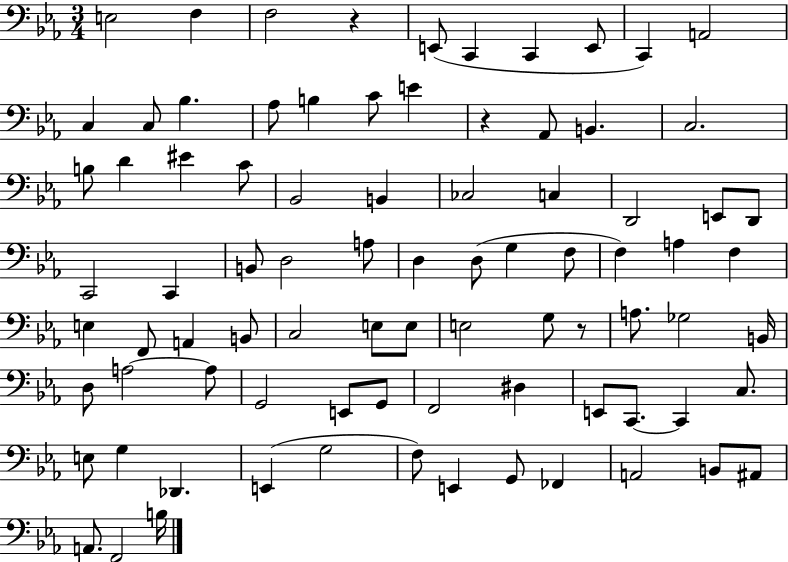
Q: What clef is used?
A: bass